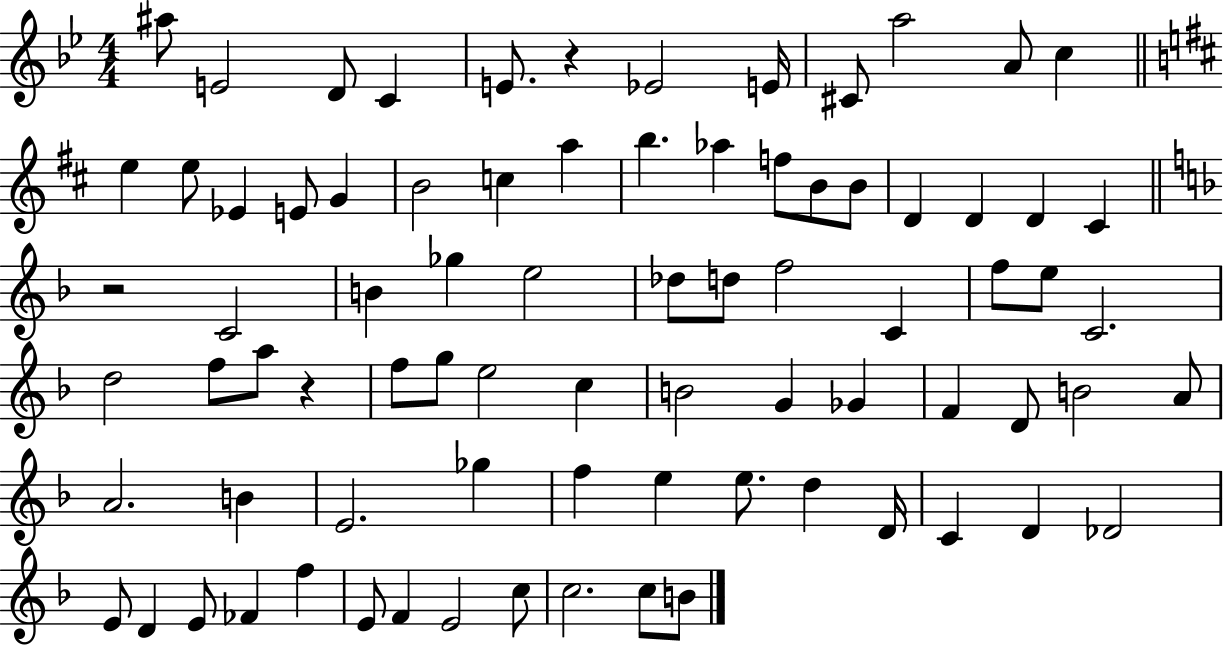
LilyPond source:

{
  \clef treble
  \numericTimeSignature
  \time 4/4
  \key bes \major
  ais''8 e'2 d'8 c'4 | e'8. r4 ees'2 e'16 | cis'8 a''2 a'8 c''4 | \bar "||" \break \key d \major e''4 e''8 ees'4 e'8 g'4 | b'2 c''4 a''4 | b''4. aes''4 f''8 b'8 b'8 | d'4 d'4 d'4 cis'4 | \break \bar "||" \break \key f \major r2 c'2 | b'4 ges''4 e''2 | des''8 d''8 f''2 c'4 | f''8 e''8 c'2. | \break d''2 f''8 a''8 r4 | f''8 g''8 e''2 c''4 | b'2 g'4 ges'4 | f'4 d'8 b'2 a'8 | \break a'2. b'4 | e'2. ges''4 | f''4 e''4 e''8. d''4 d'16 | c'4 d'4 des'2 | \break e'8 d'4 e'8 fes'4 f''4 | e'8 f'4 e'2 c''8 | c''2. c''8 b'8 | \bar "|."
}